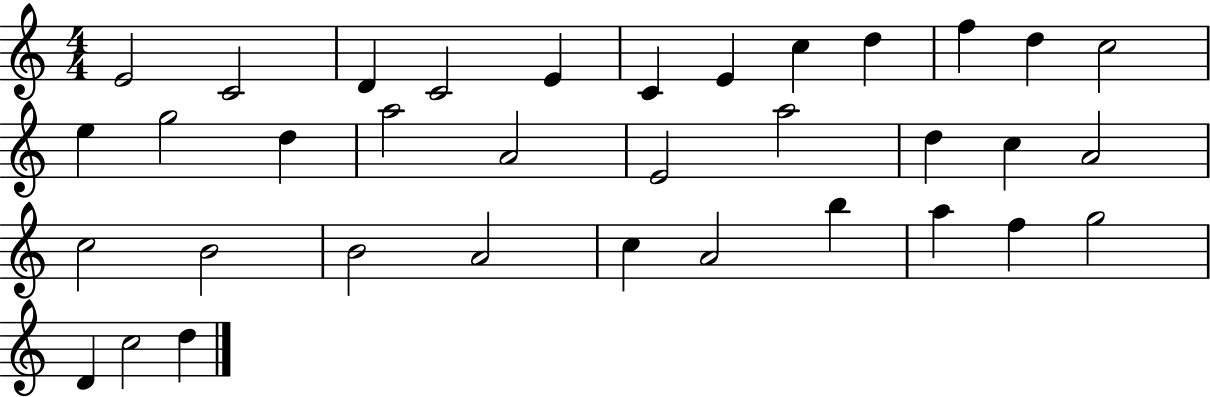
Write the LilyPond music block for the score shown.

{
  \clef treble
  \numericTimeSignature
  \time 4/4
  \key c \major
  e'2 c'2 | d'4 c'2 e'4 | c'4 e'4 c''4 d''4 | f''4 d''4 c''2 | \break e''4 g''2 d''4 | a''2 a'2 | e'2 a''2 | d''4 c''4 a'2 | \break c''2 b'2 | b'2 a'2 | c''4 a'2 b''4 | a''4 f''4 g''2 | \break d'4 c''2 d''4 | \bar "|."
}